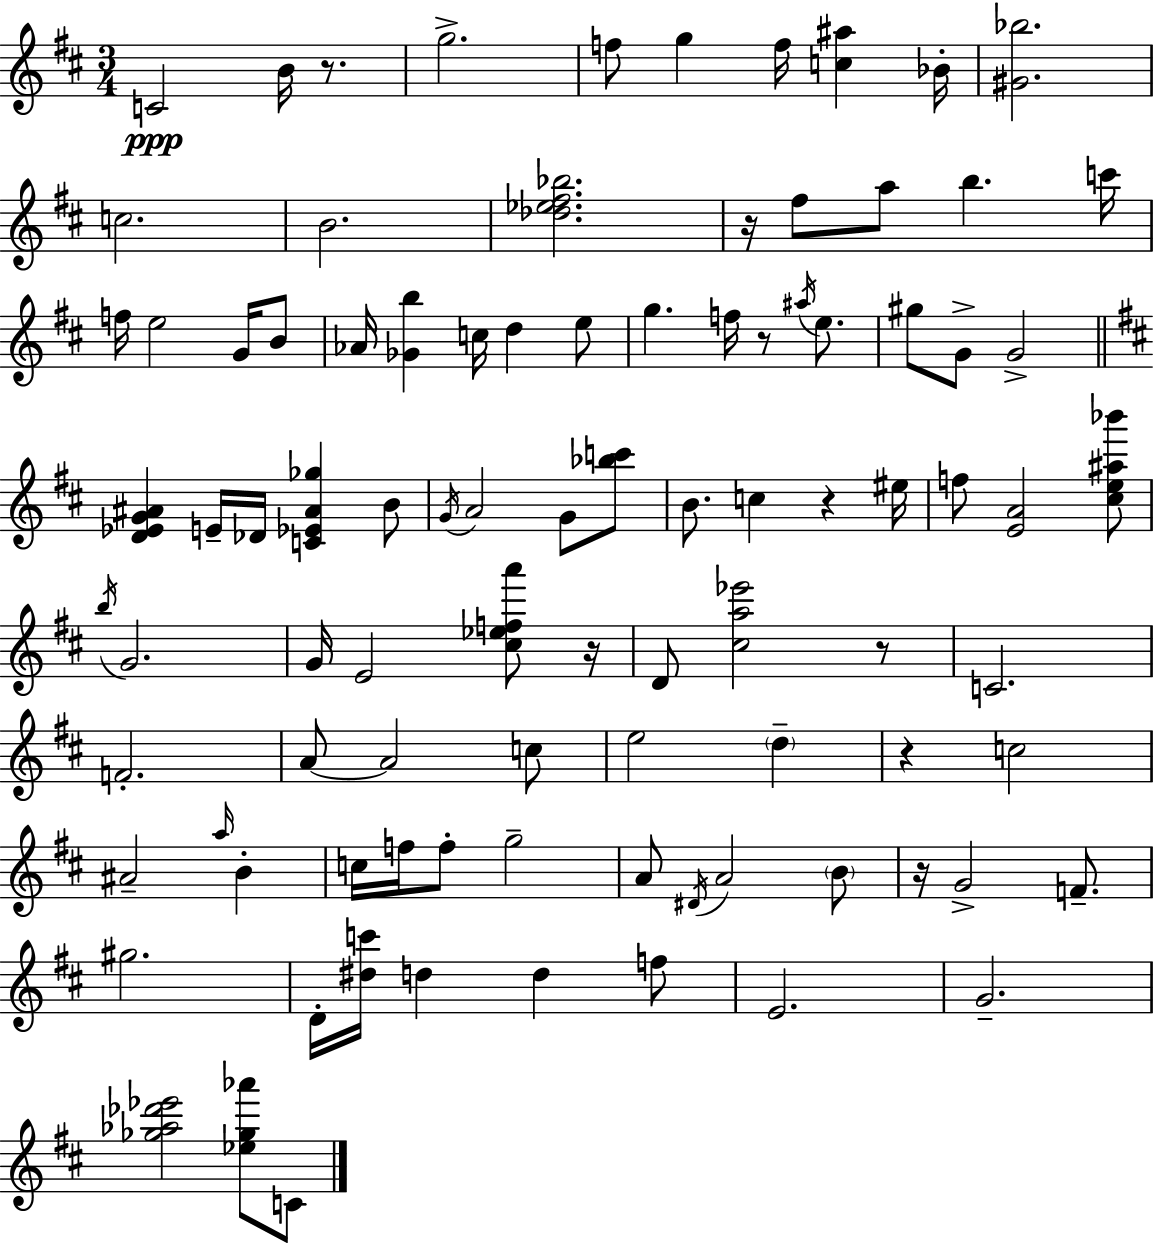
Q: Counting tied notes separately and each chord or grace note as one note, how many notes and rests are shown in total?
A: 94